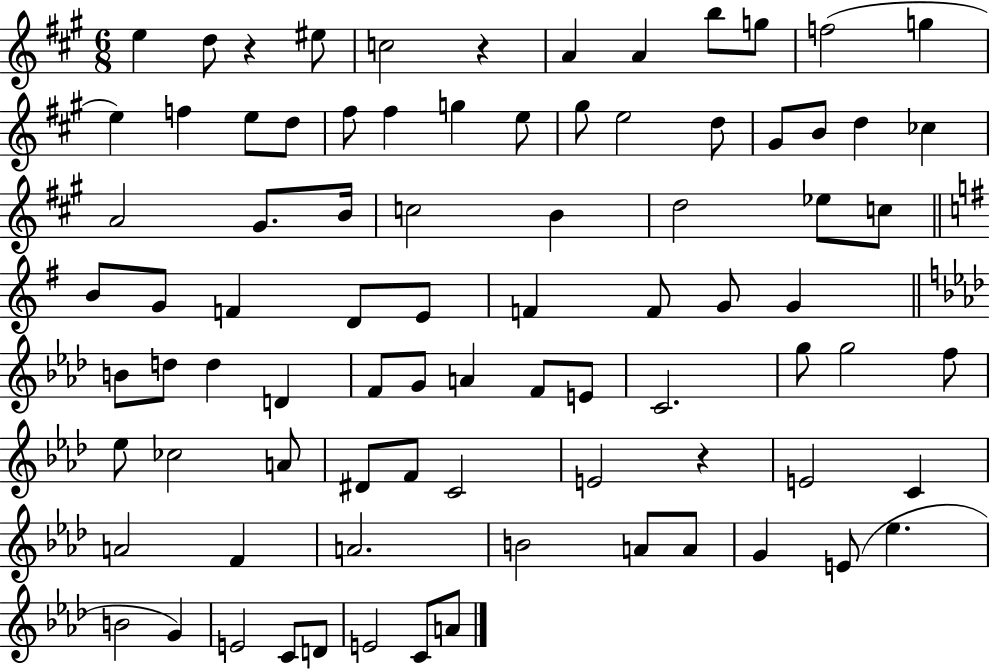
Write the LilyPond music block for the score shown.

{
  \clef treble
  \numericTimeSignature
  \time 6/8
  \key a \major
  e''4 d''8 r4 eis''8 | c''2 r4 | a'4 a'4 b''8 g''8 | f''2( g''4 | \break e''4) f''4 e''8 d''8 | fis''8 fis''4 g''4 e''8 | gis''8 e''2 d''8 | gis'8 b'8 d''4 ces''4 | \break a'2 gis'8. b'16 | c''2 b'4 | d''2 ees''8 c''8 | \bar "||" \break \key e \minor b'8 g'8 f'4 d'8 e'8 | f'4 f'8 g'8 g'4 | \bar "||" \break \key f \minor b'8 d''8 d''4 d'4 | f'8 g'8 a'4 f'8 e'8 | c'2. | g''8 g''2 f''8 | \break ees''8 ces''2 a'8 | dis'8 f'8 c'2 | e'2 r4 | e'2 c'4 | \break a'2 f'4 | a'2. | b'2 a'8 a'8 | g'4 e'8( ees''4. | \break b'2 g'4) | e'2 c'8 d'8 | e'2 c'8 a'8 | \bar "|."
}